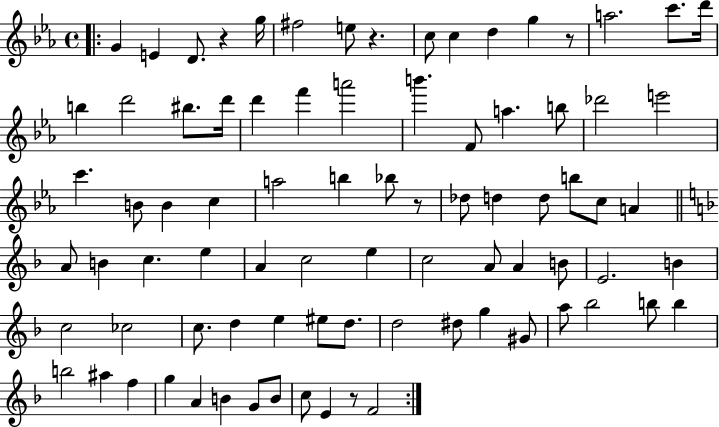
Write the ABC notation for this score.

X:1
T:
M:C
L:1/8
K:Eb
|: G2 =E2 D3/2 z2 g/2 | ^f4 =e z3 | c c2 d2 g2 z | =a6 c'3/2 d'/2 |
=b2 d'4 ^b3/2 d'/2 | d'2 f'2 =a'4 | =b'3 F =a3 =b | _d'4 =e'4 |
c'3 =B =B2 c2 | =a4 =b2 _b z | _d =d2 =d =b c =A2 ||
K:Dm
A =B2 c3 e2 | A2 c4 e2 | c4 A A2 =B | E6 =B2 |
c4 _c4 | c3/2 d2 e2 ^e d3/2 | d4 ^d g2 ^G | a b4 =b =b2 |
=b4 ^a2 f2 | g2 A2 =B2 G =B | c E2 z F4 :|